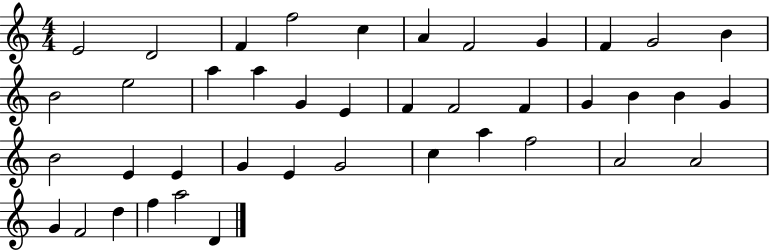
E4/h D4/h F4/q F5/h C5/q A4/q F4/h G4/q F4/q G4/h B4/q B4/h E5/h A5/q A5/q G4/q E4/q F4/q F4/h F4/q G4/q B4/q B4/q G4/q B4/h E4/q E4/q G4/q E4/q G4/h C5/q A5/q F5/h A4/h A4/h G4/q F4/h D5/q F5/q A5/h D4/q